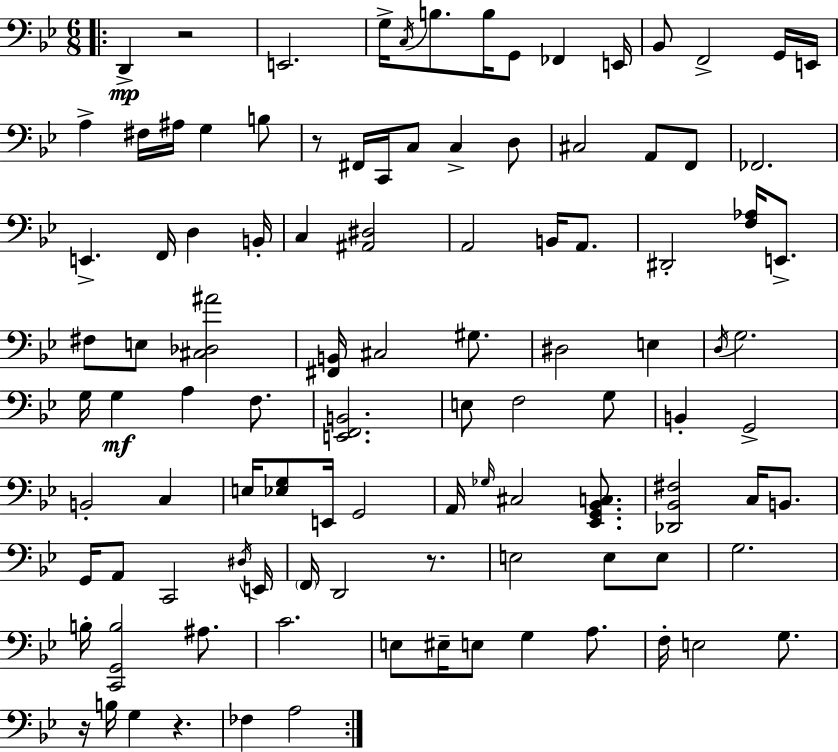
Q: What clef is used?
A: bass